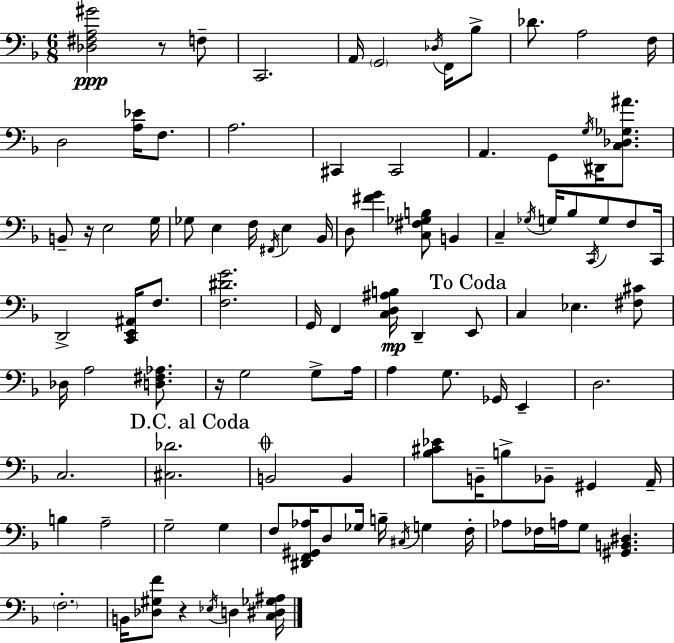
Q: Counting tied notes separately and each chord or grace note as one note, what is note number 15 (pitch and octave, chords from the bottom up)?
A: A3